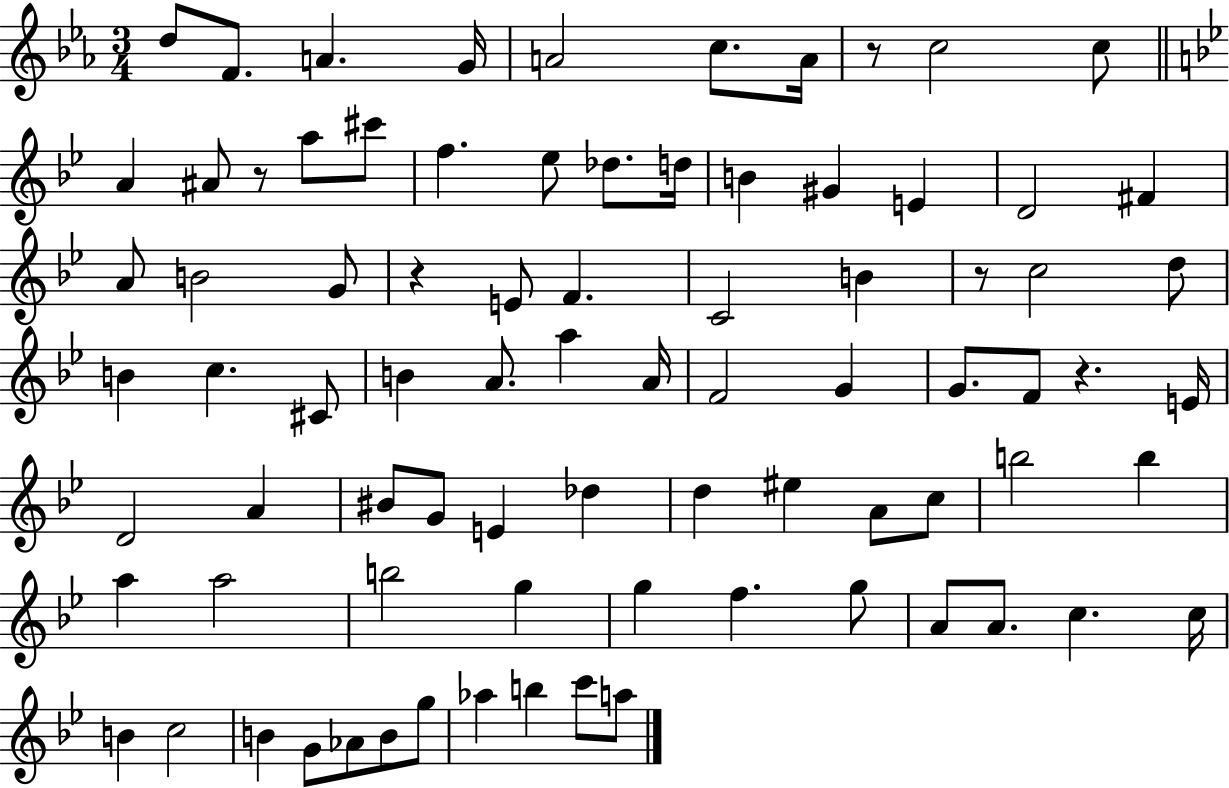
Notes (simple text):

D5/e F4/e. A4/q. G4/s A4/h C5/e. A4/s R/e C5/h C5/e A4/q A#4/e R/e A5/e C#6/e F5/q. Eb5/e Db5/e. D5/s B4/q G#4/q E4/q D4/h F#4/q A4/e B4/h G4/e R/q E4/e F4/q. C4/h B4/q R/e C5/h D5/e B4/q C5/q. C#4/e B4/q A4/e. A5/q A4/s F4/h G4/q G4/e. F4/e R/q. E4/s D4/h A4/q B#4/e G4/e E4/q Db5/q D5/q E#5/q A4/e C5/e B5/h B5/q A5/q A5/h B5/h G5/q G5/q F5/q. G5/e A4/e A4/e. C5/q. C5/s B4/q C5/h B4/q G4/e Ab4/e B4/e G5/e Ab5/q B5/q C6/e A5/e